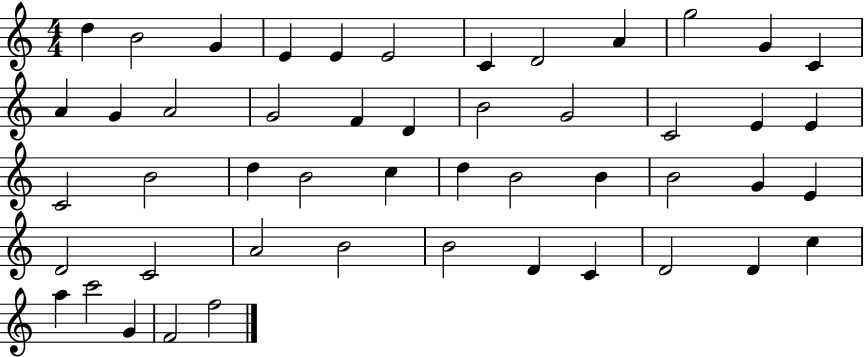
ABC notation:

X:1
T:
M:4/4
L:1/8
K:C
d2 B4 G2 | E2 E2 E4 | C2 D4 A2 | g4 G2 C2 |
A2 G2 A4 | G4 F2 D2 | B4 G4 | C4 E2 E2 |
C4 B4 | d2 B4 c2 | d2 B4 B2 | B4 G2 E2 |
D4 C4 | A4 B4 | B4 D2 C2 | D4 D2 c2 |
a2 c'4 G2 | F4 f4 |]